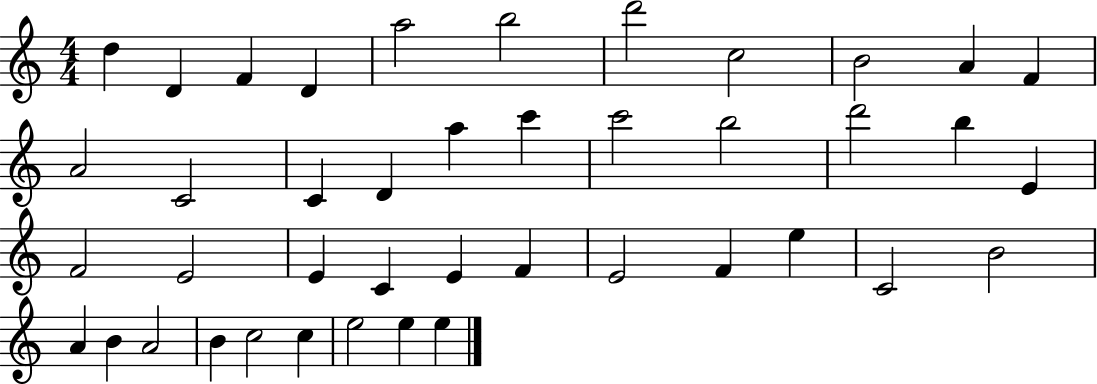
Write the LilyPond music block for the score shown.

{
  \clef treble
  \numericTimeSignature
  \time 4/4
  \key c \major
  d''4 d'4 f'4 d'4 | a''2 b''2 | d'''2 c''2 | b'2 a'4 f'4 | \break a'2 c'2 | c'4 d'4 a''4 c'''4 | c'''2 b''2 | d'''2 b''4 e'4 | \break f'2 e'2 | e'4 c'4 e'4 f'4 | e'2 f'4 e''4 | c'2 b'2 | \break a'4 b'4 a'2 | b'4 c''2 c''4 | e''2 e''4 e''4 | \bar "|."
}